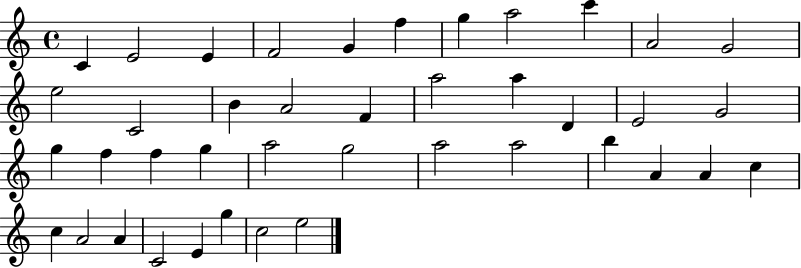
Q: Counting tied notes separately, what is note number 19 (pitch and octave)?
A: D4